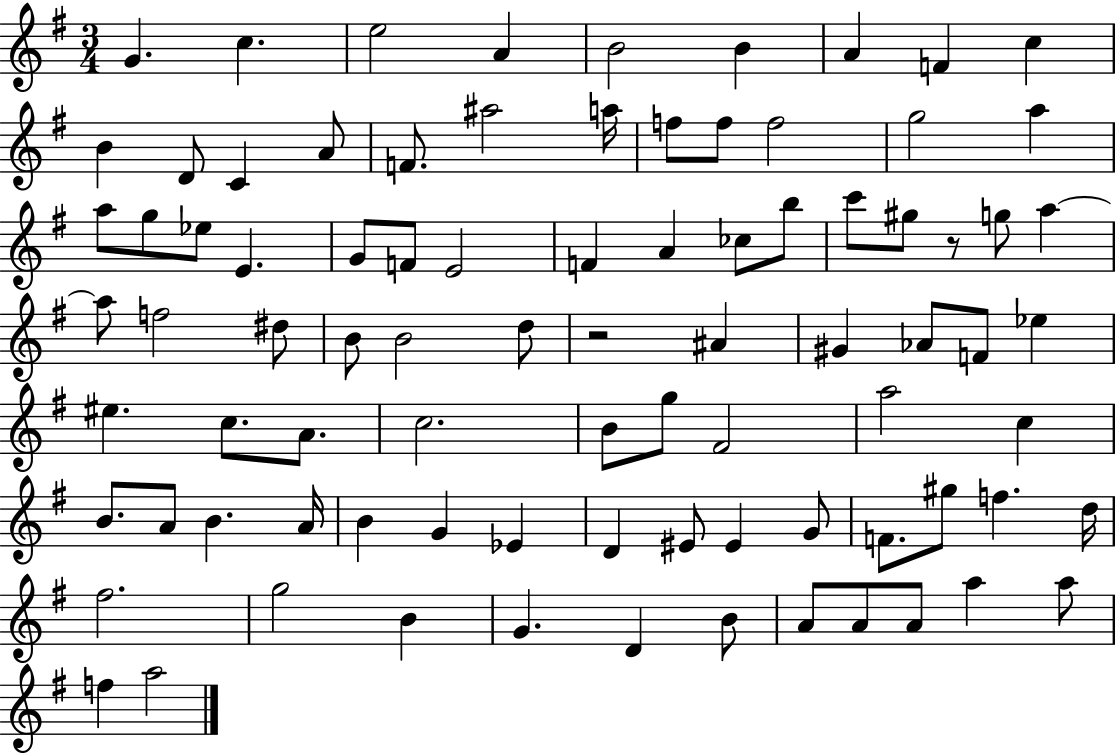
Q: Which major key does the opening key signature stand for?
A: G major